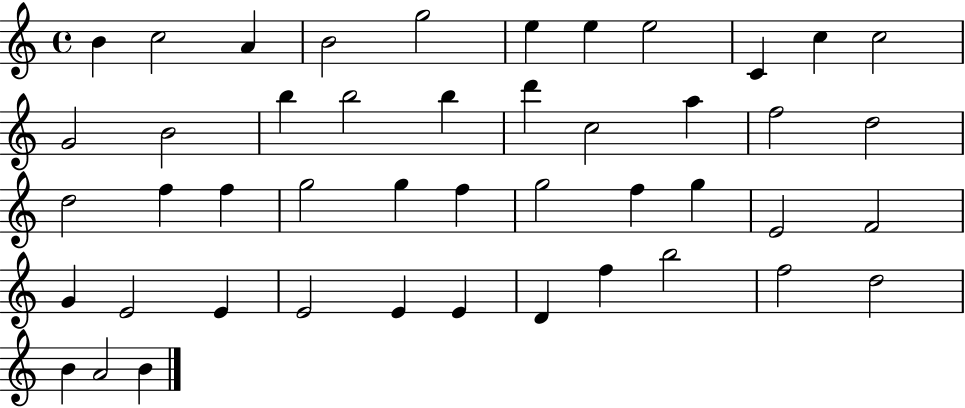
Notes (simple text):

B4/q C5/h A4/q B4/h G5/h E5/q E5/q E5/h C4/q C5/q C5/h G4/h B4/h B5/q B5/h B5/q D6/q C5/h A5/q F5/h D5/h D5/h F5/q F5/q G5/h G5/q F5/q G5/h F5/q G5/q E4/h F4/h G4/q E4/h E4/q E4/h E4/q E4/q D4/q F5/q B5/h F5/h D5/h B4/q A4/h B4/q